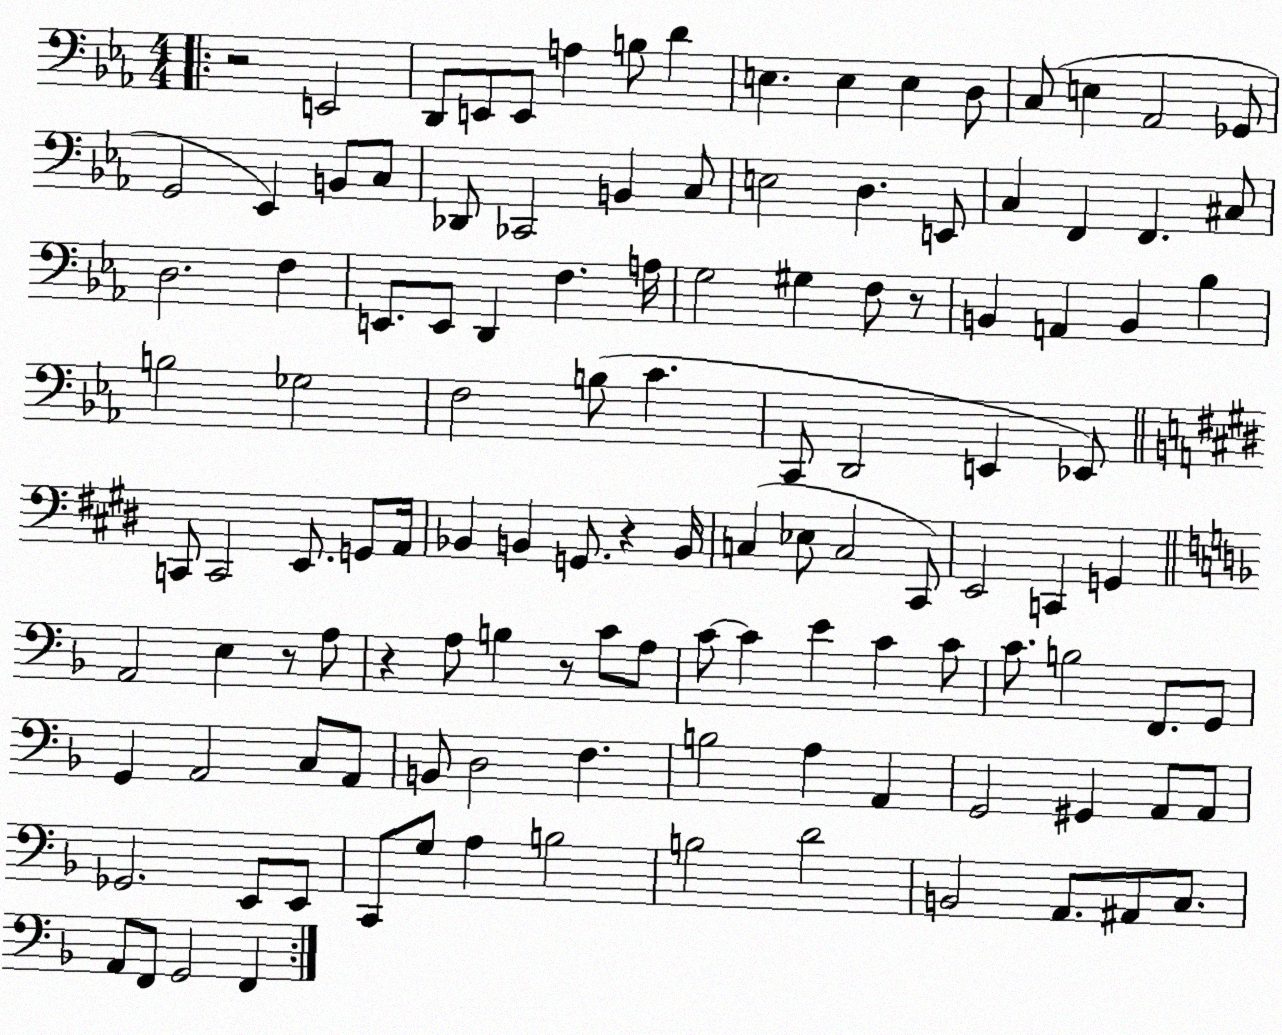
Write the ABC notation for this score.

X:1
T:
M:4/4
L:1/8
K:Eb clef=bass
|: z4 =E,,4 | D,, =E,, =E,, =A,2 =B, D2 | =E,3 =E,2 =E,2 D, | (C, =E,2 A,,4 _G,, |
G,,4 E,,2) =B,, C, | _D,, _C,,4 =B,,2 =C, | =E,4 D,3 =E,, | C,2 F,,2 F,,3 ^C, |
D,6 F,2 | =E,,3/2 =E,, D,,2 F,3 =A,/2 | G,4 ^G,2 F, z | =B,,2 =A,,2 =B,,2 _B,2 |
=B,4 _G,4 | F,4 (=B, C3 | C,, D,,4 =E,,2 _E,,) ||
K:E clef=bass
=C,, =C,,4 E,,3/2 =G,, A,,/2 | _B,,2 =B,,2 =G,,3/2 z2 =B,,/2 | (=C,2 _E, =C,4 ^C,,) | E,,4 =C,,2 =G,,2 ||
K:F clef=bass
A,,4 E,2 z A, | z2 A, =B,2 z C A, | C- C2 E2 C2 C | C3/2 =B,4 F,,3/2 G,, |
G,,2 A,,4 C, A,, | =B,, D,4 F,3 | =B,4 A,2 A,,2 | G,,4 ^G,,2 A,, A,, |
_G,,6 E,, E,, | C,, G, A,2 =B,4 | =B,4 D4 | =B,,4 A,,3/2 ^A,, C,3/2 |
A,, F,, G,,4 F,,2 :|